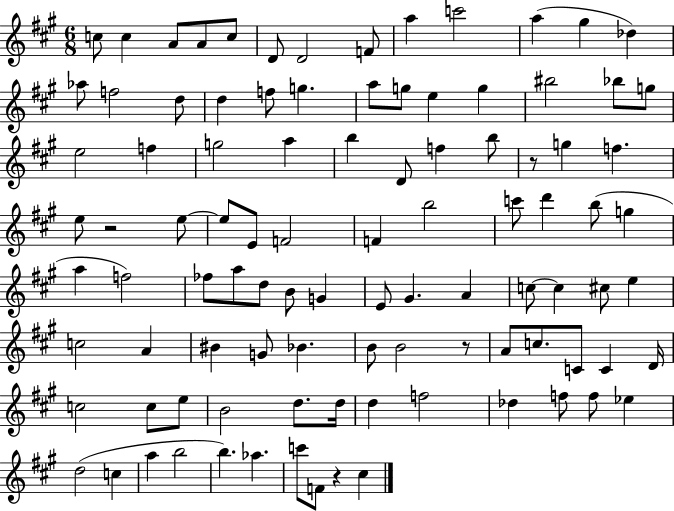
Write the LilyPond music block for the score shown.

{
  \clef treble
  \numericTimeSignature
  \time 6/8
  \key a \major
  c''8 c''4 a'8 a'8 c''8 | d'8 d'2 f'8 | a''4 c'''2 | a''4( gis''4 des''4) | \break aes''8 f''2 d''8 | d''4 f''8 g''4. | a''8 g''8 e''4 g''4 | bis''2 bes''8 g''8 | \break e''2 f''4 | g''2 a''4 | b''4 d'8 f''4 b''8 | r8 g''4 f''4. | \break e''8 r2 e''8~ | e''8 e'8 f'2 | f'4 b''2 | c'''8 d'''4 b''8( g''4 | \break a''4 f''2) | fes''8 a''8 d''8 b'8 g'4 | e'8 gis'4. a'4 | c''8~ c''4 cis''8 e''4 | \break c''2 a'4 | bis'4 g'8 bes'4. | b'8 b'2 r8 | a'8 c''8. c'8 c'4 d'16 | \break c''2 c''8 e''8 | b'2 d''8. d''16 | d''4 f''2 | des''4 f''8 f''8 ees''4 | \break d''2( c''4 | a''4 b''2 | b''4.) aes''4. | c'''8 f'8 r4 cis''4 | \break \bar "|."
}